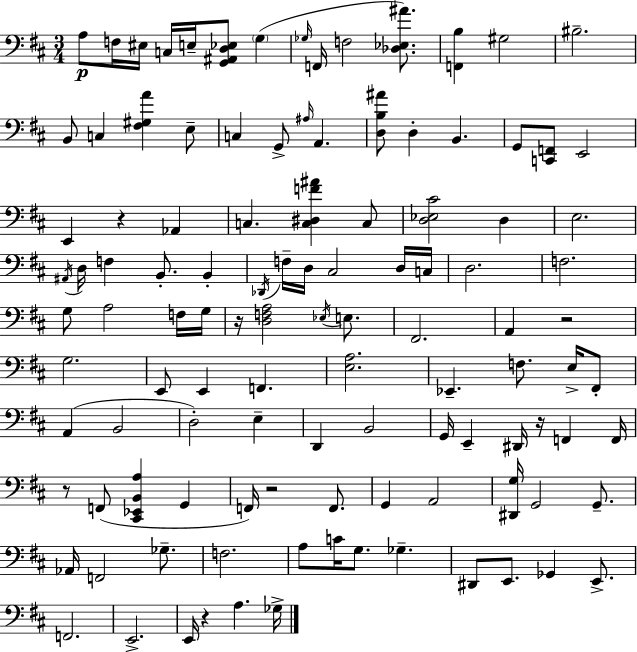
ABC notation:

X:1
T:
M:3/4
L:1/8
K:D clef=bass
!p!A, =F,/2 ^E,/2 =C,/2 !tenuto!=E,/2 [G,,^A,,D,_E,] (G,2 | {_G,/2} =F,,/2 =F,4 [_D,_E,^A]3/2) | [=F,,B,]2 ^G,4 | !tenuto!^B,6 |
B,, =C,2 [F,^G,A]2 !tenuto!E, | =C,2 !accent!G,, {^A,/2} =A,,3 | [D,B,^A] .D,2 B,,3 | G,, [=C,,=F,,] E,,4 |
E,,2 z2 _A,,2 | =C,3 [=C,^D,=F^A]2 =C, | [D,_E,C]4 D,2 | E,6 |
{/^A,,/2} D,/2 =F,2 .B,,3/2 .B,,2 | {/_D,,/2} !tenuto!=F,/2 =D,/2 C,4 =D,/2 =C,/2 | D,6 | =F,6 |
G, A,4 =F,/2 G,/2 | z/2 [D,=F,A,]4 {/_E,/2} =E,3/2 | F,,6 | A,,2 z4 |
G,6 | E,, E,,2 =F,,3 | [E,A,]6 | !tenuto!_E,,3 =F,3/2 !accent!=E,/2 .^F,, |
(A,,2 B,,4 | .D,4) !tenuto!E,2 | D,,2 B,,4 | G,,/2 !tenuto!E,,2 ^D,,/2 z/2 =F,,2 =F,,/2 |
z (=F,, [C,,_E,,B,,A,]2 G,,2 | =F,,/2) z4 =F,,3/2 | G,,2 A,,4 | [^D,,G,]/2 G,,4 !tenuto!G,,3/2 |
_A,,/2 =F,,4 !tenuto!_G,3/2 | =F,6 | A, =C/2 G,3/2 !tenuto!_G,3 | ^D,, E,,3/2 _G,,2 !accent!E,,3/2 |
=F,,6 | !accent!E,,6 | E,,/2 z2 A,3 !accent!_G,/2 |]